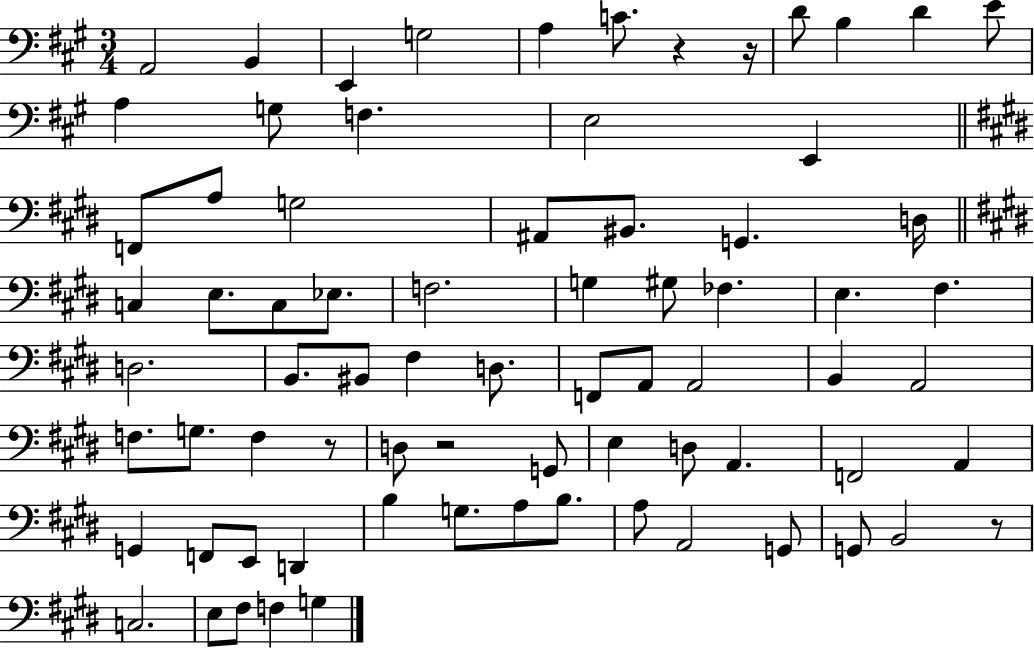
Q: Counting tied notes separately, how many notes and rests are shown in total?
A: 75